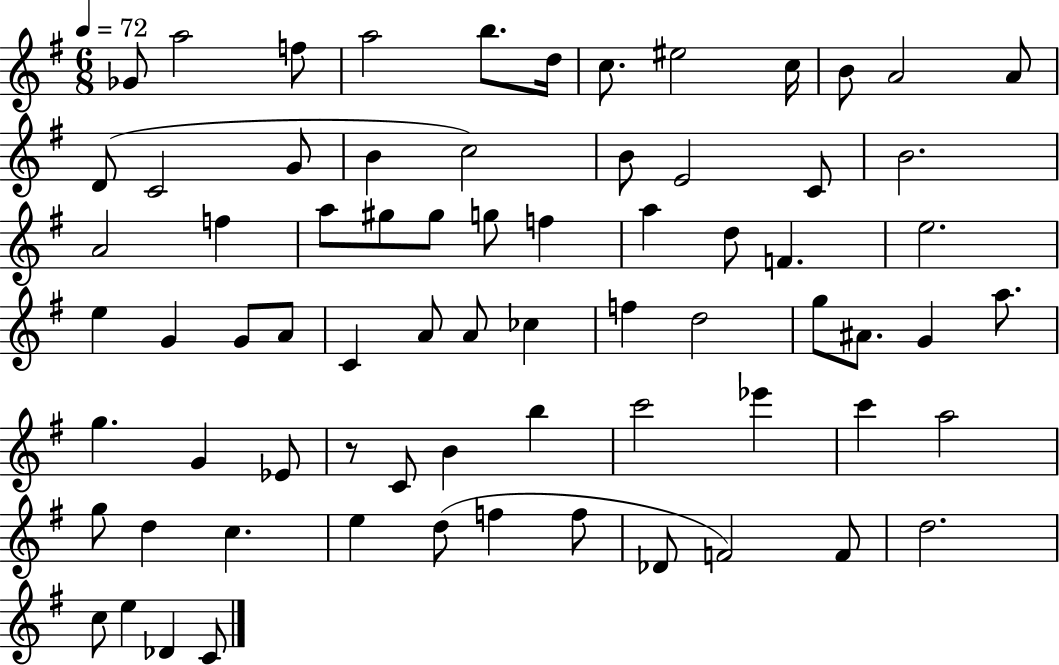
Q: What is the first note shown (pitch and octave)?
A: Gb4